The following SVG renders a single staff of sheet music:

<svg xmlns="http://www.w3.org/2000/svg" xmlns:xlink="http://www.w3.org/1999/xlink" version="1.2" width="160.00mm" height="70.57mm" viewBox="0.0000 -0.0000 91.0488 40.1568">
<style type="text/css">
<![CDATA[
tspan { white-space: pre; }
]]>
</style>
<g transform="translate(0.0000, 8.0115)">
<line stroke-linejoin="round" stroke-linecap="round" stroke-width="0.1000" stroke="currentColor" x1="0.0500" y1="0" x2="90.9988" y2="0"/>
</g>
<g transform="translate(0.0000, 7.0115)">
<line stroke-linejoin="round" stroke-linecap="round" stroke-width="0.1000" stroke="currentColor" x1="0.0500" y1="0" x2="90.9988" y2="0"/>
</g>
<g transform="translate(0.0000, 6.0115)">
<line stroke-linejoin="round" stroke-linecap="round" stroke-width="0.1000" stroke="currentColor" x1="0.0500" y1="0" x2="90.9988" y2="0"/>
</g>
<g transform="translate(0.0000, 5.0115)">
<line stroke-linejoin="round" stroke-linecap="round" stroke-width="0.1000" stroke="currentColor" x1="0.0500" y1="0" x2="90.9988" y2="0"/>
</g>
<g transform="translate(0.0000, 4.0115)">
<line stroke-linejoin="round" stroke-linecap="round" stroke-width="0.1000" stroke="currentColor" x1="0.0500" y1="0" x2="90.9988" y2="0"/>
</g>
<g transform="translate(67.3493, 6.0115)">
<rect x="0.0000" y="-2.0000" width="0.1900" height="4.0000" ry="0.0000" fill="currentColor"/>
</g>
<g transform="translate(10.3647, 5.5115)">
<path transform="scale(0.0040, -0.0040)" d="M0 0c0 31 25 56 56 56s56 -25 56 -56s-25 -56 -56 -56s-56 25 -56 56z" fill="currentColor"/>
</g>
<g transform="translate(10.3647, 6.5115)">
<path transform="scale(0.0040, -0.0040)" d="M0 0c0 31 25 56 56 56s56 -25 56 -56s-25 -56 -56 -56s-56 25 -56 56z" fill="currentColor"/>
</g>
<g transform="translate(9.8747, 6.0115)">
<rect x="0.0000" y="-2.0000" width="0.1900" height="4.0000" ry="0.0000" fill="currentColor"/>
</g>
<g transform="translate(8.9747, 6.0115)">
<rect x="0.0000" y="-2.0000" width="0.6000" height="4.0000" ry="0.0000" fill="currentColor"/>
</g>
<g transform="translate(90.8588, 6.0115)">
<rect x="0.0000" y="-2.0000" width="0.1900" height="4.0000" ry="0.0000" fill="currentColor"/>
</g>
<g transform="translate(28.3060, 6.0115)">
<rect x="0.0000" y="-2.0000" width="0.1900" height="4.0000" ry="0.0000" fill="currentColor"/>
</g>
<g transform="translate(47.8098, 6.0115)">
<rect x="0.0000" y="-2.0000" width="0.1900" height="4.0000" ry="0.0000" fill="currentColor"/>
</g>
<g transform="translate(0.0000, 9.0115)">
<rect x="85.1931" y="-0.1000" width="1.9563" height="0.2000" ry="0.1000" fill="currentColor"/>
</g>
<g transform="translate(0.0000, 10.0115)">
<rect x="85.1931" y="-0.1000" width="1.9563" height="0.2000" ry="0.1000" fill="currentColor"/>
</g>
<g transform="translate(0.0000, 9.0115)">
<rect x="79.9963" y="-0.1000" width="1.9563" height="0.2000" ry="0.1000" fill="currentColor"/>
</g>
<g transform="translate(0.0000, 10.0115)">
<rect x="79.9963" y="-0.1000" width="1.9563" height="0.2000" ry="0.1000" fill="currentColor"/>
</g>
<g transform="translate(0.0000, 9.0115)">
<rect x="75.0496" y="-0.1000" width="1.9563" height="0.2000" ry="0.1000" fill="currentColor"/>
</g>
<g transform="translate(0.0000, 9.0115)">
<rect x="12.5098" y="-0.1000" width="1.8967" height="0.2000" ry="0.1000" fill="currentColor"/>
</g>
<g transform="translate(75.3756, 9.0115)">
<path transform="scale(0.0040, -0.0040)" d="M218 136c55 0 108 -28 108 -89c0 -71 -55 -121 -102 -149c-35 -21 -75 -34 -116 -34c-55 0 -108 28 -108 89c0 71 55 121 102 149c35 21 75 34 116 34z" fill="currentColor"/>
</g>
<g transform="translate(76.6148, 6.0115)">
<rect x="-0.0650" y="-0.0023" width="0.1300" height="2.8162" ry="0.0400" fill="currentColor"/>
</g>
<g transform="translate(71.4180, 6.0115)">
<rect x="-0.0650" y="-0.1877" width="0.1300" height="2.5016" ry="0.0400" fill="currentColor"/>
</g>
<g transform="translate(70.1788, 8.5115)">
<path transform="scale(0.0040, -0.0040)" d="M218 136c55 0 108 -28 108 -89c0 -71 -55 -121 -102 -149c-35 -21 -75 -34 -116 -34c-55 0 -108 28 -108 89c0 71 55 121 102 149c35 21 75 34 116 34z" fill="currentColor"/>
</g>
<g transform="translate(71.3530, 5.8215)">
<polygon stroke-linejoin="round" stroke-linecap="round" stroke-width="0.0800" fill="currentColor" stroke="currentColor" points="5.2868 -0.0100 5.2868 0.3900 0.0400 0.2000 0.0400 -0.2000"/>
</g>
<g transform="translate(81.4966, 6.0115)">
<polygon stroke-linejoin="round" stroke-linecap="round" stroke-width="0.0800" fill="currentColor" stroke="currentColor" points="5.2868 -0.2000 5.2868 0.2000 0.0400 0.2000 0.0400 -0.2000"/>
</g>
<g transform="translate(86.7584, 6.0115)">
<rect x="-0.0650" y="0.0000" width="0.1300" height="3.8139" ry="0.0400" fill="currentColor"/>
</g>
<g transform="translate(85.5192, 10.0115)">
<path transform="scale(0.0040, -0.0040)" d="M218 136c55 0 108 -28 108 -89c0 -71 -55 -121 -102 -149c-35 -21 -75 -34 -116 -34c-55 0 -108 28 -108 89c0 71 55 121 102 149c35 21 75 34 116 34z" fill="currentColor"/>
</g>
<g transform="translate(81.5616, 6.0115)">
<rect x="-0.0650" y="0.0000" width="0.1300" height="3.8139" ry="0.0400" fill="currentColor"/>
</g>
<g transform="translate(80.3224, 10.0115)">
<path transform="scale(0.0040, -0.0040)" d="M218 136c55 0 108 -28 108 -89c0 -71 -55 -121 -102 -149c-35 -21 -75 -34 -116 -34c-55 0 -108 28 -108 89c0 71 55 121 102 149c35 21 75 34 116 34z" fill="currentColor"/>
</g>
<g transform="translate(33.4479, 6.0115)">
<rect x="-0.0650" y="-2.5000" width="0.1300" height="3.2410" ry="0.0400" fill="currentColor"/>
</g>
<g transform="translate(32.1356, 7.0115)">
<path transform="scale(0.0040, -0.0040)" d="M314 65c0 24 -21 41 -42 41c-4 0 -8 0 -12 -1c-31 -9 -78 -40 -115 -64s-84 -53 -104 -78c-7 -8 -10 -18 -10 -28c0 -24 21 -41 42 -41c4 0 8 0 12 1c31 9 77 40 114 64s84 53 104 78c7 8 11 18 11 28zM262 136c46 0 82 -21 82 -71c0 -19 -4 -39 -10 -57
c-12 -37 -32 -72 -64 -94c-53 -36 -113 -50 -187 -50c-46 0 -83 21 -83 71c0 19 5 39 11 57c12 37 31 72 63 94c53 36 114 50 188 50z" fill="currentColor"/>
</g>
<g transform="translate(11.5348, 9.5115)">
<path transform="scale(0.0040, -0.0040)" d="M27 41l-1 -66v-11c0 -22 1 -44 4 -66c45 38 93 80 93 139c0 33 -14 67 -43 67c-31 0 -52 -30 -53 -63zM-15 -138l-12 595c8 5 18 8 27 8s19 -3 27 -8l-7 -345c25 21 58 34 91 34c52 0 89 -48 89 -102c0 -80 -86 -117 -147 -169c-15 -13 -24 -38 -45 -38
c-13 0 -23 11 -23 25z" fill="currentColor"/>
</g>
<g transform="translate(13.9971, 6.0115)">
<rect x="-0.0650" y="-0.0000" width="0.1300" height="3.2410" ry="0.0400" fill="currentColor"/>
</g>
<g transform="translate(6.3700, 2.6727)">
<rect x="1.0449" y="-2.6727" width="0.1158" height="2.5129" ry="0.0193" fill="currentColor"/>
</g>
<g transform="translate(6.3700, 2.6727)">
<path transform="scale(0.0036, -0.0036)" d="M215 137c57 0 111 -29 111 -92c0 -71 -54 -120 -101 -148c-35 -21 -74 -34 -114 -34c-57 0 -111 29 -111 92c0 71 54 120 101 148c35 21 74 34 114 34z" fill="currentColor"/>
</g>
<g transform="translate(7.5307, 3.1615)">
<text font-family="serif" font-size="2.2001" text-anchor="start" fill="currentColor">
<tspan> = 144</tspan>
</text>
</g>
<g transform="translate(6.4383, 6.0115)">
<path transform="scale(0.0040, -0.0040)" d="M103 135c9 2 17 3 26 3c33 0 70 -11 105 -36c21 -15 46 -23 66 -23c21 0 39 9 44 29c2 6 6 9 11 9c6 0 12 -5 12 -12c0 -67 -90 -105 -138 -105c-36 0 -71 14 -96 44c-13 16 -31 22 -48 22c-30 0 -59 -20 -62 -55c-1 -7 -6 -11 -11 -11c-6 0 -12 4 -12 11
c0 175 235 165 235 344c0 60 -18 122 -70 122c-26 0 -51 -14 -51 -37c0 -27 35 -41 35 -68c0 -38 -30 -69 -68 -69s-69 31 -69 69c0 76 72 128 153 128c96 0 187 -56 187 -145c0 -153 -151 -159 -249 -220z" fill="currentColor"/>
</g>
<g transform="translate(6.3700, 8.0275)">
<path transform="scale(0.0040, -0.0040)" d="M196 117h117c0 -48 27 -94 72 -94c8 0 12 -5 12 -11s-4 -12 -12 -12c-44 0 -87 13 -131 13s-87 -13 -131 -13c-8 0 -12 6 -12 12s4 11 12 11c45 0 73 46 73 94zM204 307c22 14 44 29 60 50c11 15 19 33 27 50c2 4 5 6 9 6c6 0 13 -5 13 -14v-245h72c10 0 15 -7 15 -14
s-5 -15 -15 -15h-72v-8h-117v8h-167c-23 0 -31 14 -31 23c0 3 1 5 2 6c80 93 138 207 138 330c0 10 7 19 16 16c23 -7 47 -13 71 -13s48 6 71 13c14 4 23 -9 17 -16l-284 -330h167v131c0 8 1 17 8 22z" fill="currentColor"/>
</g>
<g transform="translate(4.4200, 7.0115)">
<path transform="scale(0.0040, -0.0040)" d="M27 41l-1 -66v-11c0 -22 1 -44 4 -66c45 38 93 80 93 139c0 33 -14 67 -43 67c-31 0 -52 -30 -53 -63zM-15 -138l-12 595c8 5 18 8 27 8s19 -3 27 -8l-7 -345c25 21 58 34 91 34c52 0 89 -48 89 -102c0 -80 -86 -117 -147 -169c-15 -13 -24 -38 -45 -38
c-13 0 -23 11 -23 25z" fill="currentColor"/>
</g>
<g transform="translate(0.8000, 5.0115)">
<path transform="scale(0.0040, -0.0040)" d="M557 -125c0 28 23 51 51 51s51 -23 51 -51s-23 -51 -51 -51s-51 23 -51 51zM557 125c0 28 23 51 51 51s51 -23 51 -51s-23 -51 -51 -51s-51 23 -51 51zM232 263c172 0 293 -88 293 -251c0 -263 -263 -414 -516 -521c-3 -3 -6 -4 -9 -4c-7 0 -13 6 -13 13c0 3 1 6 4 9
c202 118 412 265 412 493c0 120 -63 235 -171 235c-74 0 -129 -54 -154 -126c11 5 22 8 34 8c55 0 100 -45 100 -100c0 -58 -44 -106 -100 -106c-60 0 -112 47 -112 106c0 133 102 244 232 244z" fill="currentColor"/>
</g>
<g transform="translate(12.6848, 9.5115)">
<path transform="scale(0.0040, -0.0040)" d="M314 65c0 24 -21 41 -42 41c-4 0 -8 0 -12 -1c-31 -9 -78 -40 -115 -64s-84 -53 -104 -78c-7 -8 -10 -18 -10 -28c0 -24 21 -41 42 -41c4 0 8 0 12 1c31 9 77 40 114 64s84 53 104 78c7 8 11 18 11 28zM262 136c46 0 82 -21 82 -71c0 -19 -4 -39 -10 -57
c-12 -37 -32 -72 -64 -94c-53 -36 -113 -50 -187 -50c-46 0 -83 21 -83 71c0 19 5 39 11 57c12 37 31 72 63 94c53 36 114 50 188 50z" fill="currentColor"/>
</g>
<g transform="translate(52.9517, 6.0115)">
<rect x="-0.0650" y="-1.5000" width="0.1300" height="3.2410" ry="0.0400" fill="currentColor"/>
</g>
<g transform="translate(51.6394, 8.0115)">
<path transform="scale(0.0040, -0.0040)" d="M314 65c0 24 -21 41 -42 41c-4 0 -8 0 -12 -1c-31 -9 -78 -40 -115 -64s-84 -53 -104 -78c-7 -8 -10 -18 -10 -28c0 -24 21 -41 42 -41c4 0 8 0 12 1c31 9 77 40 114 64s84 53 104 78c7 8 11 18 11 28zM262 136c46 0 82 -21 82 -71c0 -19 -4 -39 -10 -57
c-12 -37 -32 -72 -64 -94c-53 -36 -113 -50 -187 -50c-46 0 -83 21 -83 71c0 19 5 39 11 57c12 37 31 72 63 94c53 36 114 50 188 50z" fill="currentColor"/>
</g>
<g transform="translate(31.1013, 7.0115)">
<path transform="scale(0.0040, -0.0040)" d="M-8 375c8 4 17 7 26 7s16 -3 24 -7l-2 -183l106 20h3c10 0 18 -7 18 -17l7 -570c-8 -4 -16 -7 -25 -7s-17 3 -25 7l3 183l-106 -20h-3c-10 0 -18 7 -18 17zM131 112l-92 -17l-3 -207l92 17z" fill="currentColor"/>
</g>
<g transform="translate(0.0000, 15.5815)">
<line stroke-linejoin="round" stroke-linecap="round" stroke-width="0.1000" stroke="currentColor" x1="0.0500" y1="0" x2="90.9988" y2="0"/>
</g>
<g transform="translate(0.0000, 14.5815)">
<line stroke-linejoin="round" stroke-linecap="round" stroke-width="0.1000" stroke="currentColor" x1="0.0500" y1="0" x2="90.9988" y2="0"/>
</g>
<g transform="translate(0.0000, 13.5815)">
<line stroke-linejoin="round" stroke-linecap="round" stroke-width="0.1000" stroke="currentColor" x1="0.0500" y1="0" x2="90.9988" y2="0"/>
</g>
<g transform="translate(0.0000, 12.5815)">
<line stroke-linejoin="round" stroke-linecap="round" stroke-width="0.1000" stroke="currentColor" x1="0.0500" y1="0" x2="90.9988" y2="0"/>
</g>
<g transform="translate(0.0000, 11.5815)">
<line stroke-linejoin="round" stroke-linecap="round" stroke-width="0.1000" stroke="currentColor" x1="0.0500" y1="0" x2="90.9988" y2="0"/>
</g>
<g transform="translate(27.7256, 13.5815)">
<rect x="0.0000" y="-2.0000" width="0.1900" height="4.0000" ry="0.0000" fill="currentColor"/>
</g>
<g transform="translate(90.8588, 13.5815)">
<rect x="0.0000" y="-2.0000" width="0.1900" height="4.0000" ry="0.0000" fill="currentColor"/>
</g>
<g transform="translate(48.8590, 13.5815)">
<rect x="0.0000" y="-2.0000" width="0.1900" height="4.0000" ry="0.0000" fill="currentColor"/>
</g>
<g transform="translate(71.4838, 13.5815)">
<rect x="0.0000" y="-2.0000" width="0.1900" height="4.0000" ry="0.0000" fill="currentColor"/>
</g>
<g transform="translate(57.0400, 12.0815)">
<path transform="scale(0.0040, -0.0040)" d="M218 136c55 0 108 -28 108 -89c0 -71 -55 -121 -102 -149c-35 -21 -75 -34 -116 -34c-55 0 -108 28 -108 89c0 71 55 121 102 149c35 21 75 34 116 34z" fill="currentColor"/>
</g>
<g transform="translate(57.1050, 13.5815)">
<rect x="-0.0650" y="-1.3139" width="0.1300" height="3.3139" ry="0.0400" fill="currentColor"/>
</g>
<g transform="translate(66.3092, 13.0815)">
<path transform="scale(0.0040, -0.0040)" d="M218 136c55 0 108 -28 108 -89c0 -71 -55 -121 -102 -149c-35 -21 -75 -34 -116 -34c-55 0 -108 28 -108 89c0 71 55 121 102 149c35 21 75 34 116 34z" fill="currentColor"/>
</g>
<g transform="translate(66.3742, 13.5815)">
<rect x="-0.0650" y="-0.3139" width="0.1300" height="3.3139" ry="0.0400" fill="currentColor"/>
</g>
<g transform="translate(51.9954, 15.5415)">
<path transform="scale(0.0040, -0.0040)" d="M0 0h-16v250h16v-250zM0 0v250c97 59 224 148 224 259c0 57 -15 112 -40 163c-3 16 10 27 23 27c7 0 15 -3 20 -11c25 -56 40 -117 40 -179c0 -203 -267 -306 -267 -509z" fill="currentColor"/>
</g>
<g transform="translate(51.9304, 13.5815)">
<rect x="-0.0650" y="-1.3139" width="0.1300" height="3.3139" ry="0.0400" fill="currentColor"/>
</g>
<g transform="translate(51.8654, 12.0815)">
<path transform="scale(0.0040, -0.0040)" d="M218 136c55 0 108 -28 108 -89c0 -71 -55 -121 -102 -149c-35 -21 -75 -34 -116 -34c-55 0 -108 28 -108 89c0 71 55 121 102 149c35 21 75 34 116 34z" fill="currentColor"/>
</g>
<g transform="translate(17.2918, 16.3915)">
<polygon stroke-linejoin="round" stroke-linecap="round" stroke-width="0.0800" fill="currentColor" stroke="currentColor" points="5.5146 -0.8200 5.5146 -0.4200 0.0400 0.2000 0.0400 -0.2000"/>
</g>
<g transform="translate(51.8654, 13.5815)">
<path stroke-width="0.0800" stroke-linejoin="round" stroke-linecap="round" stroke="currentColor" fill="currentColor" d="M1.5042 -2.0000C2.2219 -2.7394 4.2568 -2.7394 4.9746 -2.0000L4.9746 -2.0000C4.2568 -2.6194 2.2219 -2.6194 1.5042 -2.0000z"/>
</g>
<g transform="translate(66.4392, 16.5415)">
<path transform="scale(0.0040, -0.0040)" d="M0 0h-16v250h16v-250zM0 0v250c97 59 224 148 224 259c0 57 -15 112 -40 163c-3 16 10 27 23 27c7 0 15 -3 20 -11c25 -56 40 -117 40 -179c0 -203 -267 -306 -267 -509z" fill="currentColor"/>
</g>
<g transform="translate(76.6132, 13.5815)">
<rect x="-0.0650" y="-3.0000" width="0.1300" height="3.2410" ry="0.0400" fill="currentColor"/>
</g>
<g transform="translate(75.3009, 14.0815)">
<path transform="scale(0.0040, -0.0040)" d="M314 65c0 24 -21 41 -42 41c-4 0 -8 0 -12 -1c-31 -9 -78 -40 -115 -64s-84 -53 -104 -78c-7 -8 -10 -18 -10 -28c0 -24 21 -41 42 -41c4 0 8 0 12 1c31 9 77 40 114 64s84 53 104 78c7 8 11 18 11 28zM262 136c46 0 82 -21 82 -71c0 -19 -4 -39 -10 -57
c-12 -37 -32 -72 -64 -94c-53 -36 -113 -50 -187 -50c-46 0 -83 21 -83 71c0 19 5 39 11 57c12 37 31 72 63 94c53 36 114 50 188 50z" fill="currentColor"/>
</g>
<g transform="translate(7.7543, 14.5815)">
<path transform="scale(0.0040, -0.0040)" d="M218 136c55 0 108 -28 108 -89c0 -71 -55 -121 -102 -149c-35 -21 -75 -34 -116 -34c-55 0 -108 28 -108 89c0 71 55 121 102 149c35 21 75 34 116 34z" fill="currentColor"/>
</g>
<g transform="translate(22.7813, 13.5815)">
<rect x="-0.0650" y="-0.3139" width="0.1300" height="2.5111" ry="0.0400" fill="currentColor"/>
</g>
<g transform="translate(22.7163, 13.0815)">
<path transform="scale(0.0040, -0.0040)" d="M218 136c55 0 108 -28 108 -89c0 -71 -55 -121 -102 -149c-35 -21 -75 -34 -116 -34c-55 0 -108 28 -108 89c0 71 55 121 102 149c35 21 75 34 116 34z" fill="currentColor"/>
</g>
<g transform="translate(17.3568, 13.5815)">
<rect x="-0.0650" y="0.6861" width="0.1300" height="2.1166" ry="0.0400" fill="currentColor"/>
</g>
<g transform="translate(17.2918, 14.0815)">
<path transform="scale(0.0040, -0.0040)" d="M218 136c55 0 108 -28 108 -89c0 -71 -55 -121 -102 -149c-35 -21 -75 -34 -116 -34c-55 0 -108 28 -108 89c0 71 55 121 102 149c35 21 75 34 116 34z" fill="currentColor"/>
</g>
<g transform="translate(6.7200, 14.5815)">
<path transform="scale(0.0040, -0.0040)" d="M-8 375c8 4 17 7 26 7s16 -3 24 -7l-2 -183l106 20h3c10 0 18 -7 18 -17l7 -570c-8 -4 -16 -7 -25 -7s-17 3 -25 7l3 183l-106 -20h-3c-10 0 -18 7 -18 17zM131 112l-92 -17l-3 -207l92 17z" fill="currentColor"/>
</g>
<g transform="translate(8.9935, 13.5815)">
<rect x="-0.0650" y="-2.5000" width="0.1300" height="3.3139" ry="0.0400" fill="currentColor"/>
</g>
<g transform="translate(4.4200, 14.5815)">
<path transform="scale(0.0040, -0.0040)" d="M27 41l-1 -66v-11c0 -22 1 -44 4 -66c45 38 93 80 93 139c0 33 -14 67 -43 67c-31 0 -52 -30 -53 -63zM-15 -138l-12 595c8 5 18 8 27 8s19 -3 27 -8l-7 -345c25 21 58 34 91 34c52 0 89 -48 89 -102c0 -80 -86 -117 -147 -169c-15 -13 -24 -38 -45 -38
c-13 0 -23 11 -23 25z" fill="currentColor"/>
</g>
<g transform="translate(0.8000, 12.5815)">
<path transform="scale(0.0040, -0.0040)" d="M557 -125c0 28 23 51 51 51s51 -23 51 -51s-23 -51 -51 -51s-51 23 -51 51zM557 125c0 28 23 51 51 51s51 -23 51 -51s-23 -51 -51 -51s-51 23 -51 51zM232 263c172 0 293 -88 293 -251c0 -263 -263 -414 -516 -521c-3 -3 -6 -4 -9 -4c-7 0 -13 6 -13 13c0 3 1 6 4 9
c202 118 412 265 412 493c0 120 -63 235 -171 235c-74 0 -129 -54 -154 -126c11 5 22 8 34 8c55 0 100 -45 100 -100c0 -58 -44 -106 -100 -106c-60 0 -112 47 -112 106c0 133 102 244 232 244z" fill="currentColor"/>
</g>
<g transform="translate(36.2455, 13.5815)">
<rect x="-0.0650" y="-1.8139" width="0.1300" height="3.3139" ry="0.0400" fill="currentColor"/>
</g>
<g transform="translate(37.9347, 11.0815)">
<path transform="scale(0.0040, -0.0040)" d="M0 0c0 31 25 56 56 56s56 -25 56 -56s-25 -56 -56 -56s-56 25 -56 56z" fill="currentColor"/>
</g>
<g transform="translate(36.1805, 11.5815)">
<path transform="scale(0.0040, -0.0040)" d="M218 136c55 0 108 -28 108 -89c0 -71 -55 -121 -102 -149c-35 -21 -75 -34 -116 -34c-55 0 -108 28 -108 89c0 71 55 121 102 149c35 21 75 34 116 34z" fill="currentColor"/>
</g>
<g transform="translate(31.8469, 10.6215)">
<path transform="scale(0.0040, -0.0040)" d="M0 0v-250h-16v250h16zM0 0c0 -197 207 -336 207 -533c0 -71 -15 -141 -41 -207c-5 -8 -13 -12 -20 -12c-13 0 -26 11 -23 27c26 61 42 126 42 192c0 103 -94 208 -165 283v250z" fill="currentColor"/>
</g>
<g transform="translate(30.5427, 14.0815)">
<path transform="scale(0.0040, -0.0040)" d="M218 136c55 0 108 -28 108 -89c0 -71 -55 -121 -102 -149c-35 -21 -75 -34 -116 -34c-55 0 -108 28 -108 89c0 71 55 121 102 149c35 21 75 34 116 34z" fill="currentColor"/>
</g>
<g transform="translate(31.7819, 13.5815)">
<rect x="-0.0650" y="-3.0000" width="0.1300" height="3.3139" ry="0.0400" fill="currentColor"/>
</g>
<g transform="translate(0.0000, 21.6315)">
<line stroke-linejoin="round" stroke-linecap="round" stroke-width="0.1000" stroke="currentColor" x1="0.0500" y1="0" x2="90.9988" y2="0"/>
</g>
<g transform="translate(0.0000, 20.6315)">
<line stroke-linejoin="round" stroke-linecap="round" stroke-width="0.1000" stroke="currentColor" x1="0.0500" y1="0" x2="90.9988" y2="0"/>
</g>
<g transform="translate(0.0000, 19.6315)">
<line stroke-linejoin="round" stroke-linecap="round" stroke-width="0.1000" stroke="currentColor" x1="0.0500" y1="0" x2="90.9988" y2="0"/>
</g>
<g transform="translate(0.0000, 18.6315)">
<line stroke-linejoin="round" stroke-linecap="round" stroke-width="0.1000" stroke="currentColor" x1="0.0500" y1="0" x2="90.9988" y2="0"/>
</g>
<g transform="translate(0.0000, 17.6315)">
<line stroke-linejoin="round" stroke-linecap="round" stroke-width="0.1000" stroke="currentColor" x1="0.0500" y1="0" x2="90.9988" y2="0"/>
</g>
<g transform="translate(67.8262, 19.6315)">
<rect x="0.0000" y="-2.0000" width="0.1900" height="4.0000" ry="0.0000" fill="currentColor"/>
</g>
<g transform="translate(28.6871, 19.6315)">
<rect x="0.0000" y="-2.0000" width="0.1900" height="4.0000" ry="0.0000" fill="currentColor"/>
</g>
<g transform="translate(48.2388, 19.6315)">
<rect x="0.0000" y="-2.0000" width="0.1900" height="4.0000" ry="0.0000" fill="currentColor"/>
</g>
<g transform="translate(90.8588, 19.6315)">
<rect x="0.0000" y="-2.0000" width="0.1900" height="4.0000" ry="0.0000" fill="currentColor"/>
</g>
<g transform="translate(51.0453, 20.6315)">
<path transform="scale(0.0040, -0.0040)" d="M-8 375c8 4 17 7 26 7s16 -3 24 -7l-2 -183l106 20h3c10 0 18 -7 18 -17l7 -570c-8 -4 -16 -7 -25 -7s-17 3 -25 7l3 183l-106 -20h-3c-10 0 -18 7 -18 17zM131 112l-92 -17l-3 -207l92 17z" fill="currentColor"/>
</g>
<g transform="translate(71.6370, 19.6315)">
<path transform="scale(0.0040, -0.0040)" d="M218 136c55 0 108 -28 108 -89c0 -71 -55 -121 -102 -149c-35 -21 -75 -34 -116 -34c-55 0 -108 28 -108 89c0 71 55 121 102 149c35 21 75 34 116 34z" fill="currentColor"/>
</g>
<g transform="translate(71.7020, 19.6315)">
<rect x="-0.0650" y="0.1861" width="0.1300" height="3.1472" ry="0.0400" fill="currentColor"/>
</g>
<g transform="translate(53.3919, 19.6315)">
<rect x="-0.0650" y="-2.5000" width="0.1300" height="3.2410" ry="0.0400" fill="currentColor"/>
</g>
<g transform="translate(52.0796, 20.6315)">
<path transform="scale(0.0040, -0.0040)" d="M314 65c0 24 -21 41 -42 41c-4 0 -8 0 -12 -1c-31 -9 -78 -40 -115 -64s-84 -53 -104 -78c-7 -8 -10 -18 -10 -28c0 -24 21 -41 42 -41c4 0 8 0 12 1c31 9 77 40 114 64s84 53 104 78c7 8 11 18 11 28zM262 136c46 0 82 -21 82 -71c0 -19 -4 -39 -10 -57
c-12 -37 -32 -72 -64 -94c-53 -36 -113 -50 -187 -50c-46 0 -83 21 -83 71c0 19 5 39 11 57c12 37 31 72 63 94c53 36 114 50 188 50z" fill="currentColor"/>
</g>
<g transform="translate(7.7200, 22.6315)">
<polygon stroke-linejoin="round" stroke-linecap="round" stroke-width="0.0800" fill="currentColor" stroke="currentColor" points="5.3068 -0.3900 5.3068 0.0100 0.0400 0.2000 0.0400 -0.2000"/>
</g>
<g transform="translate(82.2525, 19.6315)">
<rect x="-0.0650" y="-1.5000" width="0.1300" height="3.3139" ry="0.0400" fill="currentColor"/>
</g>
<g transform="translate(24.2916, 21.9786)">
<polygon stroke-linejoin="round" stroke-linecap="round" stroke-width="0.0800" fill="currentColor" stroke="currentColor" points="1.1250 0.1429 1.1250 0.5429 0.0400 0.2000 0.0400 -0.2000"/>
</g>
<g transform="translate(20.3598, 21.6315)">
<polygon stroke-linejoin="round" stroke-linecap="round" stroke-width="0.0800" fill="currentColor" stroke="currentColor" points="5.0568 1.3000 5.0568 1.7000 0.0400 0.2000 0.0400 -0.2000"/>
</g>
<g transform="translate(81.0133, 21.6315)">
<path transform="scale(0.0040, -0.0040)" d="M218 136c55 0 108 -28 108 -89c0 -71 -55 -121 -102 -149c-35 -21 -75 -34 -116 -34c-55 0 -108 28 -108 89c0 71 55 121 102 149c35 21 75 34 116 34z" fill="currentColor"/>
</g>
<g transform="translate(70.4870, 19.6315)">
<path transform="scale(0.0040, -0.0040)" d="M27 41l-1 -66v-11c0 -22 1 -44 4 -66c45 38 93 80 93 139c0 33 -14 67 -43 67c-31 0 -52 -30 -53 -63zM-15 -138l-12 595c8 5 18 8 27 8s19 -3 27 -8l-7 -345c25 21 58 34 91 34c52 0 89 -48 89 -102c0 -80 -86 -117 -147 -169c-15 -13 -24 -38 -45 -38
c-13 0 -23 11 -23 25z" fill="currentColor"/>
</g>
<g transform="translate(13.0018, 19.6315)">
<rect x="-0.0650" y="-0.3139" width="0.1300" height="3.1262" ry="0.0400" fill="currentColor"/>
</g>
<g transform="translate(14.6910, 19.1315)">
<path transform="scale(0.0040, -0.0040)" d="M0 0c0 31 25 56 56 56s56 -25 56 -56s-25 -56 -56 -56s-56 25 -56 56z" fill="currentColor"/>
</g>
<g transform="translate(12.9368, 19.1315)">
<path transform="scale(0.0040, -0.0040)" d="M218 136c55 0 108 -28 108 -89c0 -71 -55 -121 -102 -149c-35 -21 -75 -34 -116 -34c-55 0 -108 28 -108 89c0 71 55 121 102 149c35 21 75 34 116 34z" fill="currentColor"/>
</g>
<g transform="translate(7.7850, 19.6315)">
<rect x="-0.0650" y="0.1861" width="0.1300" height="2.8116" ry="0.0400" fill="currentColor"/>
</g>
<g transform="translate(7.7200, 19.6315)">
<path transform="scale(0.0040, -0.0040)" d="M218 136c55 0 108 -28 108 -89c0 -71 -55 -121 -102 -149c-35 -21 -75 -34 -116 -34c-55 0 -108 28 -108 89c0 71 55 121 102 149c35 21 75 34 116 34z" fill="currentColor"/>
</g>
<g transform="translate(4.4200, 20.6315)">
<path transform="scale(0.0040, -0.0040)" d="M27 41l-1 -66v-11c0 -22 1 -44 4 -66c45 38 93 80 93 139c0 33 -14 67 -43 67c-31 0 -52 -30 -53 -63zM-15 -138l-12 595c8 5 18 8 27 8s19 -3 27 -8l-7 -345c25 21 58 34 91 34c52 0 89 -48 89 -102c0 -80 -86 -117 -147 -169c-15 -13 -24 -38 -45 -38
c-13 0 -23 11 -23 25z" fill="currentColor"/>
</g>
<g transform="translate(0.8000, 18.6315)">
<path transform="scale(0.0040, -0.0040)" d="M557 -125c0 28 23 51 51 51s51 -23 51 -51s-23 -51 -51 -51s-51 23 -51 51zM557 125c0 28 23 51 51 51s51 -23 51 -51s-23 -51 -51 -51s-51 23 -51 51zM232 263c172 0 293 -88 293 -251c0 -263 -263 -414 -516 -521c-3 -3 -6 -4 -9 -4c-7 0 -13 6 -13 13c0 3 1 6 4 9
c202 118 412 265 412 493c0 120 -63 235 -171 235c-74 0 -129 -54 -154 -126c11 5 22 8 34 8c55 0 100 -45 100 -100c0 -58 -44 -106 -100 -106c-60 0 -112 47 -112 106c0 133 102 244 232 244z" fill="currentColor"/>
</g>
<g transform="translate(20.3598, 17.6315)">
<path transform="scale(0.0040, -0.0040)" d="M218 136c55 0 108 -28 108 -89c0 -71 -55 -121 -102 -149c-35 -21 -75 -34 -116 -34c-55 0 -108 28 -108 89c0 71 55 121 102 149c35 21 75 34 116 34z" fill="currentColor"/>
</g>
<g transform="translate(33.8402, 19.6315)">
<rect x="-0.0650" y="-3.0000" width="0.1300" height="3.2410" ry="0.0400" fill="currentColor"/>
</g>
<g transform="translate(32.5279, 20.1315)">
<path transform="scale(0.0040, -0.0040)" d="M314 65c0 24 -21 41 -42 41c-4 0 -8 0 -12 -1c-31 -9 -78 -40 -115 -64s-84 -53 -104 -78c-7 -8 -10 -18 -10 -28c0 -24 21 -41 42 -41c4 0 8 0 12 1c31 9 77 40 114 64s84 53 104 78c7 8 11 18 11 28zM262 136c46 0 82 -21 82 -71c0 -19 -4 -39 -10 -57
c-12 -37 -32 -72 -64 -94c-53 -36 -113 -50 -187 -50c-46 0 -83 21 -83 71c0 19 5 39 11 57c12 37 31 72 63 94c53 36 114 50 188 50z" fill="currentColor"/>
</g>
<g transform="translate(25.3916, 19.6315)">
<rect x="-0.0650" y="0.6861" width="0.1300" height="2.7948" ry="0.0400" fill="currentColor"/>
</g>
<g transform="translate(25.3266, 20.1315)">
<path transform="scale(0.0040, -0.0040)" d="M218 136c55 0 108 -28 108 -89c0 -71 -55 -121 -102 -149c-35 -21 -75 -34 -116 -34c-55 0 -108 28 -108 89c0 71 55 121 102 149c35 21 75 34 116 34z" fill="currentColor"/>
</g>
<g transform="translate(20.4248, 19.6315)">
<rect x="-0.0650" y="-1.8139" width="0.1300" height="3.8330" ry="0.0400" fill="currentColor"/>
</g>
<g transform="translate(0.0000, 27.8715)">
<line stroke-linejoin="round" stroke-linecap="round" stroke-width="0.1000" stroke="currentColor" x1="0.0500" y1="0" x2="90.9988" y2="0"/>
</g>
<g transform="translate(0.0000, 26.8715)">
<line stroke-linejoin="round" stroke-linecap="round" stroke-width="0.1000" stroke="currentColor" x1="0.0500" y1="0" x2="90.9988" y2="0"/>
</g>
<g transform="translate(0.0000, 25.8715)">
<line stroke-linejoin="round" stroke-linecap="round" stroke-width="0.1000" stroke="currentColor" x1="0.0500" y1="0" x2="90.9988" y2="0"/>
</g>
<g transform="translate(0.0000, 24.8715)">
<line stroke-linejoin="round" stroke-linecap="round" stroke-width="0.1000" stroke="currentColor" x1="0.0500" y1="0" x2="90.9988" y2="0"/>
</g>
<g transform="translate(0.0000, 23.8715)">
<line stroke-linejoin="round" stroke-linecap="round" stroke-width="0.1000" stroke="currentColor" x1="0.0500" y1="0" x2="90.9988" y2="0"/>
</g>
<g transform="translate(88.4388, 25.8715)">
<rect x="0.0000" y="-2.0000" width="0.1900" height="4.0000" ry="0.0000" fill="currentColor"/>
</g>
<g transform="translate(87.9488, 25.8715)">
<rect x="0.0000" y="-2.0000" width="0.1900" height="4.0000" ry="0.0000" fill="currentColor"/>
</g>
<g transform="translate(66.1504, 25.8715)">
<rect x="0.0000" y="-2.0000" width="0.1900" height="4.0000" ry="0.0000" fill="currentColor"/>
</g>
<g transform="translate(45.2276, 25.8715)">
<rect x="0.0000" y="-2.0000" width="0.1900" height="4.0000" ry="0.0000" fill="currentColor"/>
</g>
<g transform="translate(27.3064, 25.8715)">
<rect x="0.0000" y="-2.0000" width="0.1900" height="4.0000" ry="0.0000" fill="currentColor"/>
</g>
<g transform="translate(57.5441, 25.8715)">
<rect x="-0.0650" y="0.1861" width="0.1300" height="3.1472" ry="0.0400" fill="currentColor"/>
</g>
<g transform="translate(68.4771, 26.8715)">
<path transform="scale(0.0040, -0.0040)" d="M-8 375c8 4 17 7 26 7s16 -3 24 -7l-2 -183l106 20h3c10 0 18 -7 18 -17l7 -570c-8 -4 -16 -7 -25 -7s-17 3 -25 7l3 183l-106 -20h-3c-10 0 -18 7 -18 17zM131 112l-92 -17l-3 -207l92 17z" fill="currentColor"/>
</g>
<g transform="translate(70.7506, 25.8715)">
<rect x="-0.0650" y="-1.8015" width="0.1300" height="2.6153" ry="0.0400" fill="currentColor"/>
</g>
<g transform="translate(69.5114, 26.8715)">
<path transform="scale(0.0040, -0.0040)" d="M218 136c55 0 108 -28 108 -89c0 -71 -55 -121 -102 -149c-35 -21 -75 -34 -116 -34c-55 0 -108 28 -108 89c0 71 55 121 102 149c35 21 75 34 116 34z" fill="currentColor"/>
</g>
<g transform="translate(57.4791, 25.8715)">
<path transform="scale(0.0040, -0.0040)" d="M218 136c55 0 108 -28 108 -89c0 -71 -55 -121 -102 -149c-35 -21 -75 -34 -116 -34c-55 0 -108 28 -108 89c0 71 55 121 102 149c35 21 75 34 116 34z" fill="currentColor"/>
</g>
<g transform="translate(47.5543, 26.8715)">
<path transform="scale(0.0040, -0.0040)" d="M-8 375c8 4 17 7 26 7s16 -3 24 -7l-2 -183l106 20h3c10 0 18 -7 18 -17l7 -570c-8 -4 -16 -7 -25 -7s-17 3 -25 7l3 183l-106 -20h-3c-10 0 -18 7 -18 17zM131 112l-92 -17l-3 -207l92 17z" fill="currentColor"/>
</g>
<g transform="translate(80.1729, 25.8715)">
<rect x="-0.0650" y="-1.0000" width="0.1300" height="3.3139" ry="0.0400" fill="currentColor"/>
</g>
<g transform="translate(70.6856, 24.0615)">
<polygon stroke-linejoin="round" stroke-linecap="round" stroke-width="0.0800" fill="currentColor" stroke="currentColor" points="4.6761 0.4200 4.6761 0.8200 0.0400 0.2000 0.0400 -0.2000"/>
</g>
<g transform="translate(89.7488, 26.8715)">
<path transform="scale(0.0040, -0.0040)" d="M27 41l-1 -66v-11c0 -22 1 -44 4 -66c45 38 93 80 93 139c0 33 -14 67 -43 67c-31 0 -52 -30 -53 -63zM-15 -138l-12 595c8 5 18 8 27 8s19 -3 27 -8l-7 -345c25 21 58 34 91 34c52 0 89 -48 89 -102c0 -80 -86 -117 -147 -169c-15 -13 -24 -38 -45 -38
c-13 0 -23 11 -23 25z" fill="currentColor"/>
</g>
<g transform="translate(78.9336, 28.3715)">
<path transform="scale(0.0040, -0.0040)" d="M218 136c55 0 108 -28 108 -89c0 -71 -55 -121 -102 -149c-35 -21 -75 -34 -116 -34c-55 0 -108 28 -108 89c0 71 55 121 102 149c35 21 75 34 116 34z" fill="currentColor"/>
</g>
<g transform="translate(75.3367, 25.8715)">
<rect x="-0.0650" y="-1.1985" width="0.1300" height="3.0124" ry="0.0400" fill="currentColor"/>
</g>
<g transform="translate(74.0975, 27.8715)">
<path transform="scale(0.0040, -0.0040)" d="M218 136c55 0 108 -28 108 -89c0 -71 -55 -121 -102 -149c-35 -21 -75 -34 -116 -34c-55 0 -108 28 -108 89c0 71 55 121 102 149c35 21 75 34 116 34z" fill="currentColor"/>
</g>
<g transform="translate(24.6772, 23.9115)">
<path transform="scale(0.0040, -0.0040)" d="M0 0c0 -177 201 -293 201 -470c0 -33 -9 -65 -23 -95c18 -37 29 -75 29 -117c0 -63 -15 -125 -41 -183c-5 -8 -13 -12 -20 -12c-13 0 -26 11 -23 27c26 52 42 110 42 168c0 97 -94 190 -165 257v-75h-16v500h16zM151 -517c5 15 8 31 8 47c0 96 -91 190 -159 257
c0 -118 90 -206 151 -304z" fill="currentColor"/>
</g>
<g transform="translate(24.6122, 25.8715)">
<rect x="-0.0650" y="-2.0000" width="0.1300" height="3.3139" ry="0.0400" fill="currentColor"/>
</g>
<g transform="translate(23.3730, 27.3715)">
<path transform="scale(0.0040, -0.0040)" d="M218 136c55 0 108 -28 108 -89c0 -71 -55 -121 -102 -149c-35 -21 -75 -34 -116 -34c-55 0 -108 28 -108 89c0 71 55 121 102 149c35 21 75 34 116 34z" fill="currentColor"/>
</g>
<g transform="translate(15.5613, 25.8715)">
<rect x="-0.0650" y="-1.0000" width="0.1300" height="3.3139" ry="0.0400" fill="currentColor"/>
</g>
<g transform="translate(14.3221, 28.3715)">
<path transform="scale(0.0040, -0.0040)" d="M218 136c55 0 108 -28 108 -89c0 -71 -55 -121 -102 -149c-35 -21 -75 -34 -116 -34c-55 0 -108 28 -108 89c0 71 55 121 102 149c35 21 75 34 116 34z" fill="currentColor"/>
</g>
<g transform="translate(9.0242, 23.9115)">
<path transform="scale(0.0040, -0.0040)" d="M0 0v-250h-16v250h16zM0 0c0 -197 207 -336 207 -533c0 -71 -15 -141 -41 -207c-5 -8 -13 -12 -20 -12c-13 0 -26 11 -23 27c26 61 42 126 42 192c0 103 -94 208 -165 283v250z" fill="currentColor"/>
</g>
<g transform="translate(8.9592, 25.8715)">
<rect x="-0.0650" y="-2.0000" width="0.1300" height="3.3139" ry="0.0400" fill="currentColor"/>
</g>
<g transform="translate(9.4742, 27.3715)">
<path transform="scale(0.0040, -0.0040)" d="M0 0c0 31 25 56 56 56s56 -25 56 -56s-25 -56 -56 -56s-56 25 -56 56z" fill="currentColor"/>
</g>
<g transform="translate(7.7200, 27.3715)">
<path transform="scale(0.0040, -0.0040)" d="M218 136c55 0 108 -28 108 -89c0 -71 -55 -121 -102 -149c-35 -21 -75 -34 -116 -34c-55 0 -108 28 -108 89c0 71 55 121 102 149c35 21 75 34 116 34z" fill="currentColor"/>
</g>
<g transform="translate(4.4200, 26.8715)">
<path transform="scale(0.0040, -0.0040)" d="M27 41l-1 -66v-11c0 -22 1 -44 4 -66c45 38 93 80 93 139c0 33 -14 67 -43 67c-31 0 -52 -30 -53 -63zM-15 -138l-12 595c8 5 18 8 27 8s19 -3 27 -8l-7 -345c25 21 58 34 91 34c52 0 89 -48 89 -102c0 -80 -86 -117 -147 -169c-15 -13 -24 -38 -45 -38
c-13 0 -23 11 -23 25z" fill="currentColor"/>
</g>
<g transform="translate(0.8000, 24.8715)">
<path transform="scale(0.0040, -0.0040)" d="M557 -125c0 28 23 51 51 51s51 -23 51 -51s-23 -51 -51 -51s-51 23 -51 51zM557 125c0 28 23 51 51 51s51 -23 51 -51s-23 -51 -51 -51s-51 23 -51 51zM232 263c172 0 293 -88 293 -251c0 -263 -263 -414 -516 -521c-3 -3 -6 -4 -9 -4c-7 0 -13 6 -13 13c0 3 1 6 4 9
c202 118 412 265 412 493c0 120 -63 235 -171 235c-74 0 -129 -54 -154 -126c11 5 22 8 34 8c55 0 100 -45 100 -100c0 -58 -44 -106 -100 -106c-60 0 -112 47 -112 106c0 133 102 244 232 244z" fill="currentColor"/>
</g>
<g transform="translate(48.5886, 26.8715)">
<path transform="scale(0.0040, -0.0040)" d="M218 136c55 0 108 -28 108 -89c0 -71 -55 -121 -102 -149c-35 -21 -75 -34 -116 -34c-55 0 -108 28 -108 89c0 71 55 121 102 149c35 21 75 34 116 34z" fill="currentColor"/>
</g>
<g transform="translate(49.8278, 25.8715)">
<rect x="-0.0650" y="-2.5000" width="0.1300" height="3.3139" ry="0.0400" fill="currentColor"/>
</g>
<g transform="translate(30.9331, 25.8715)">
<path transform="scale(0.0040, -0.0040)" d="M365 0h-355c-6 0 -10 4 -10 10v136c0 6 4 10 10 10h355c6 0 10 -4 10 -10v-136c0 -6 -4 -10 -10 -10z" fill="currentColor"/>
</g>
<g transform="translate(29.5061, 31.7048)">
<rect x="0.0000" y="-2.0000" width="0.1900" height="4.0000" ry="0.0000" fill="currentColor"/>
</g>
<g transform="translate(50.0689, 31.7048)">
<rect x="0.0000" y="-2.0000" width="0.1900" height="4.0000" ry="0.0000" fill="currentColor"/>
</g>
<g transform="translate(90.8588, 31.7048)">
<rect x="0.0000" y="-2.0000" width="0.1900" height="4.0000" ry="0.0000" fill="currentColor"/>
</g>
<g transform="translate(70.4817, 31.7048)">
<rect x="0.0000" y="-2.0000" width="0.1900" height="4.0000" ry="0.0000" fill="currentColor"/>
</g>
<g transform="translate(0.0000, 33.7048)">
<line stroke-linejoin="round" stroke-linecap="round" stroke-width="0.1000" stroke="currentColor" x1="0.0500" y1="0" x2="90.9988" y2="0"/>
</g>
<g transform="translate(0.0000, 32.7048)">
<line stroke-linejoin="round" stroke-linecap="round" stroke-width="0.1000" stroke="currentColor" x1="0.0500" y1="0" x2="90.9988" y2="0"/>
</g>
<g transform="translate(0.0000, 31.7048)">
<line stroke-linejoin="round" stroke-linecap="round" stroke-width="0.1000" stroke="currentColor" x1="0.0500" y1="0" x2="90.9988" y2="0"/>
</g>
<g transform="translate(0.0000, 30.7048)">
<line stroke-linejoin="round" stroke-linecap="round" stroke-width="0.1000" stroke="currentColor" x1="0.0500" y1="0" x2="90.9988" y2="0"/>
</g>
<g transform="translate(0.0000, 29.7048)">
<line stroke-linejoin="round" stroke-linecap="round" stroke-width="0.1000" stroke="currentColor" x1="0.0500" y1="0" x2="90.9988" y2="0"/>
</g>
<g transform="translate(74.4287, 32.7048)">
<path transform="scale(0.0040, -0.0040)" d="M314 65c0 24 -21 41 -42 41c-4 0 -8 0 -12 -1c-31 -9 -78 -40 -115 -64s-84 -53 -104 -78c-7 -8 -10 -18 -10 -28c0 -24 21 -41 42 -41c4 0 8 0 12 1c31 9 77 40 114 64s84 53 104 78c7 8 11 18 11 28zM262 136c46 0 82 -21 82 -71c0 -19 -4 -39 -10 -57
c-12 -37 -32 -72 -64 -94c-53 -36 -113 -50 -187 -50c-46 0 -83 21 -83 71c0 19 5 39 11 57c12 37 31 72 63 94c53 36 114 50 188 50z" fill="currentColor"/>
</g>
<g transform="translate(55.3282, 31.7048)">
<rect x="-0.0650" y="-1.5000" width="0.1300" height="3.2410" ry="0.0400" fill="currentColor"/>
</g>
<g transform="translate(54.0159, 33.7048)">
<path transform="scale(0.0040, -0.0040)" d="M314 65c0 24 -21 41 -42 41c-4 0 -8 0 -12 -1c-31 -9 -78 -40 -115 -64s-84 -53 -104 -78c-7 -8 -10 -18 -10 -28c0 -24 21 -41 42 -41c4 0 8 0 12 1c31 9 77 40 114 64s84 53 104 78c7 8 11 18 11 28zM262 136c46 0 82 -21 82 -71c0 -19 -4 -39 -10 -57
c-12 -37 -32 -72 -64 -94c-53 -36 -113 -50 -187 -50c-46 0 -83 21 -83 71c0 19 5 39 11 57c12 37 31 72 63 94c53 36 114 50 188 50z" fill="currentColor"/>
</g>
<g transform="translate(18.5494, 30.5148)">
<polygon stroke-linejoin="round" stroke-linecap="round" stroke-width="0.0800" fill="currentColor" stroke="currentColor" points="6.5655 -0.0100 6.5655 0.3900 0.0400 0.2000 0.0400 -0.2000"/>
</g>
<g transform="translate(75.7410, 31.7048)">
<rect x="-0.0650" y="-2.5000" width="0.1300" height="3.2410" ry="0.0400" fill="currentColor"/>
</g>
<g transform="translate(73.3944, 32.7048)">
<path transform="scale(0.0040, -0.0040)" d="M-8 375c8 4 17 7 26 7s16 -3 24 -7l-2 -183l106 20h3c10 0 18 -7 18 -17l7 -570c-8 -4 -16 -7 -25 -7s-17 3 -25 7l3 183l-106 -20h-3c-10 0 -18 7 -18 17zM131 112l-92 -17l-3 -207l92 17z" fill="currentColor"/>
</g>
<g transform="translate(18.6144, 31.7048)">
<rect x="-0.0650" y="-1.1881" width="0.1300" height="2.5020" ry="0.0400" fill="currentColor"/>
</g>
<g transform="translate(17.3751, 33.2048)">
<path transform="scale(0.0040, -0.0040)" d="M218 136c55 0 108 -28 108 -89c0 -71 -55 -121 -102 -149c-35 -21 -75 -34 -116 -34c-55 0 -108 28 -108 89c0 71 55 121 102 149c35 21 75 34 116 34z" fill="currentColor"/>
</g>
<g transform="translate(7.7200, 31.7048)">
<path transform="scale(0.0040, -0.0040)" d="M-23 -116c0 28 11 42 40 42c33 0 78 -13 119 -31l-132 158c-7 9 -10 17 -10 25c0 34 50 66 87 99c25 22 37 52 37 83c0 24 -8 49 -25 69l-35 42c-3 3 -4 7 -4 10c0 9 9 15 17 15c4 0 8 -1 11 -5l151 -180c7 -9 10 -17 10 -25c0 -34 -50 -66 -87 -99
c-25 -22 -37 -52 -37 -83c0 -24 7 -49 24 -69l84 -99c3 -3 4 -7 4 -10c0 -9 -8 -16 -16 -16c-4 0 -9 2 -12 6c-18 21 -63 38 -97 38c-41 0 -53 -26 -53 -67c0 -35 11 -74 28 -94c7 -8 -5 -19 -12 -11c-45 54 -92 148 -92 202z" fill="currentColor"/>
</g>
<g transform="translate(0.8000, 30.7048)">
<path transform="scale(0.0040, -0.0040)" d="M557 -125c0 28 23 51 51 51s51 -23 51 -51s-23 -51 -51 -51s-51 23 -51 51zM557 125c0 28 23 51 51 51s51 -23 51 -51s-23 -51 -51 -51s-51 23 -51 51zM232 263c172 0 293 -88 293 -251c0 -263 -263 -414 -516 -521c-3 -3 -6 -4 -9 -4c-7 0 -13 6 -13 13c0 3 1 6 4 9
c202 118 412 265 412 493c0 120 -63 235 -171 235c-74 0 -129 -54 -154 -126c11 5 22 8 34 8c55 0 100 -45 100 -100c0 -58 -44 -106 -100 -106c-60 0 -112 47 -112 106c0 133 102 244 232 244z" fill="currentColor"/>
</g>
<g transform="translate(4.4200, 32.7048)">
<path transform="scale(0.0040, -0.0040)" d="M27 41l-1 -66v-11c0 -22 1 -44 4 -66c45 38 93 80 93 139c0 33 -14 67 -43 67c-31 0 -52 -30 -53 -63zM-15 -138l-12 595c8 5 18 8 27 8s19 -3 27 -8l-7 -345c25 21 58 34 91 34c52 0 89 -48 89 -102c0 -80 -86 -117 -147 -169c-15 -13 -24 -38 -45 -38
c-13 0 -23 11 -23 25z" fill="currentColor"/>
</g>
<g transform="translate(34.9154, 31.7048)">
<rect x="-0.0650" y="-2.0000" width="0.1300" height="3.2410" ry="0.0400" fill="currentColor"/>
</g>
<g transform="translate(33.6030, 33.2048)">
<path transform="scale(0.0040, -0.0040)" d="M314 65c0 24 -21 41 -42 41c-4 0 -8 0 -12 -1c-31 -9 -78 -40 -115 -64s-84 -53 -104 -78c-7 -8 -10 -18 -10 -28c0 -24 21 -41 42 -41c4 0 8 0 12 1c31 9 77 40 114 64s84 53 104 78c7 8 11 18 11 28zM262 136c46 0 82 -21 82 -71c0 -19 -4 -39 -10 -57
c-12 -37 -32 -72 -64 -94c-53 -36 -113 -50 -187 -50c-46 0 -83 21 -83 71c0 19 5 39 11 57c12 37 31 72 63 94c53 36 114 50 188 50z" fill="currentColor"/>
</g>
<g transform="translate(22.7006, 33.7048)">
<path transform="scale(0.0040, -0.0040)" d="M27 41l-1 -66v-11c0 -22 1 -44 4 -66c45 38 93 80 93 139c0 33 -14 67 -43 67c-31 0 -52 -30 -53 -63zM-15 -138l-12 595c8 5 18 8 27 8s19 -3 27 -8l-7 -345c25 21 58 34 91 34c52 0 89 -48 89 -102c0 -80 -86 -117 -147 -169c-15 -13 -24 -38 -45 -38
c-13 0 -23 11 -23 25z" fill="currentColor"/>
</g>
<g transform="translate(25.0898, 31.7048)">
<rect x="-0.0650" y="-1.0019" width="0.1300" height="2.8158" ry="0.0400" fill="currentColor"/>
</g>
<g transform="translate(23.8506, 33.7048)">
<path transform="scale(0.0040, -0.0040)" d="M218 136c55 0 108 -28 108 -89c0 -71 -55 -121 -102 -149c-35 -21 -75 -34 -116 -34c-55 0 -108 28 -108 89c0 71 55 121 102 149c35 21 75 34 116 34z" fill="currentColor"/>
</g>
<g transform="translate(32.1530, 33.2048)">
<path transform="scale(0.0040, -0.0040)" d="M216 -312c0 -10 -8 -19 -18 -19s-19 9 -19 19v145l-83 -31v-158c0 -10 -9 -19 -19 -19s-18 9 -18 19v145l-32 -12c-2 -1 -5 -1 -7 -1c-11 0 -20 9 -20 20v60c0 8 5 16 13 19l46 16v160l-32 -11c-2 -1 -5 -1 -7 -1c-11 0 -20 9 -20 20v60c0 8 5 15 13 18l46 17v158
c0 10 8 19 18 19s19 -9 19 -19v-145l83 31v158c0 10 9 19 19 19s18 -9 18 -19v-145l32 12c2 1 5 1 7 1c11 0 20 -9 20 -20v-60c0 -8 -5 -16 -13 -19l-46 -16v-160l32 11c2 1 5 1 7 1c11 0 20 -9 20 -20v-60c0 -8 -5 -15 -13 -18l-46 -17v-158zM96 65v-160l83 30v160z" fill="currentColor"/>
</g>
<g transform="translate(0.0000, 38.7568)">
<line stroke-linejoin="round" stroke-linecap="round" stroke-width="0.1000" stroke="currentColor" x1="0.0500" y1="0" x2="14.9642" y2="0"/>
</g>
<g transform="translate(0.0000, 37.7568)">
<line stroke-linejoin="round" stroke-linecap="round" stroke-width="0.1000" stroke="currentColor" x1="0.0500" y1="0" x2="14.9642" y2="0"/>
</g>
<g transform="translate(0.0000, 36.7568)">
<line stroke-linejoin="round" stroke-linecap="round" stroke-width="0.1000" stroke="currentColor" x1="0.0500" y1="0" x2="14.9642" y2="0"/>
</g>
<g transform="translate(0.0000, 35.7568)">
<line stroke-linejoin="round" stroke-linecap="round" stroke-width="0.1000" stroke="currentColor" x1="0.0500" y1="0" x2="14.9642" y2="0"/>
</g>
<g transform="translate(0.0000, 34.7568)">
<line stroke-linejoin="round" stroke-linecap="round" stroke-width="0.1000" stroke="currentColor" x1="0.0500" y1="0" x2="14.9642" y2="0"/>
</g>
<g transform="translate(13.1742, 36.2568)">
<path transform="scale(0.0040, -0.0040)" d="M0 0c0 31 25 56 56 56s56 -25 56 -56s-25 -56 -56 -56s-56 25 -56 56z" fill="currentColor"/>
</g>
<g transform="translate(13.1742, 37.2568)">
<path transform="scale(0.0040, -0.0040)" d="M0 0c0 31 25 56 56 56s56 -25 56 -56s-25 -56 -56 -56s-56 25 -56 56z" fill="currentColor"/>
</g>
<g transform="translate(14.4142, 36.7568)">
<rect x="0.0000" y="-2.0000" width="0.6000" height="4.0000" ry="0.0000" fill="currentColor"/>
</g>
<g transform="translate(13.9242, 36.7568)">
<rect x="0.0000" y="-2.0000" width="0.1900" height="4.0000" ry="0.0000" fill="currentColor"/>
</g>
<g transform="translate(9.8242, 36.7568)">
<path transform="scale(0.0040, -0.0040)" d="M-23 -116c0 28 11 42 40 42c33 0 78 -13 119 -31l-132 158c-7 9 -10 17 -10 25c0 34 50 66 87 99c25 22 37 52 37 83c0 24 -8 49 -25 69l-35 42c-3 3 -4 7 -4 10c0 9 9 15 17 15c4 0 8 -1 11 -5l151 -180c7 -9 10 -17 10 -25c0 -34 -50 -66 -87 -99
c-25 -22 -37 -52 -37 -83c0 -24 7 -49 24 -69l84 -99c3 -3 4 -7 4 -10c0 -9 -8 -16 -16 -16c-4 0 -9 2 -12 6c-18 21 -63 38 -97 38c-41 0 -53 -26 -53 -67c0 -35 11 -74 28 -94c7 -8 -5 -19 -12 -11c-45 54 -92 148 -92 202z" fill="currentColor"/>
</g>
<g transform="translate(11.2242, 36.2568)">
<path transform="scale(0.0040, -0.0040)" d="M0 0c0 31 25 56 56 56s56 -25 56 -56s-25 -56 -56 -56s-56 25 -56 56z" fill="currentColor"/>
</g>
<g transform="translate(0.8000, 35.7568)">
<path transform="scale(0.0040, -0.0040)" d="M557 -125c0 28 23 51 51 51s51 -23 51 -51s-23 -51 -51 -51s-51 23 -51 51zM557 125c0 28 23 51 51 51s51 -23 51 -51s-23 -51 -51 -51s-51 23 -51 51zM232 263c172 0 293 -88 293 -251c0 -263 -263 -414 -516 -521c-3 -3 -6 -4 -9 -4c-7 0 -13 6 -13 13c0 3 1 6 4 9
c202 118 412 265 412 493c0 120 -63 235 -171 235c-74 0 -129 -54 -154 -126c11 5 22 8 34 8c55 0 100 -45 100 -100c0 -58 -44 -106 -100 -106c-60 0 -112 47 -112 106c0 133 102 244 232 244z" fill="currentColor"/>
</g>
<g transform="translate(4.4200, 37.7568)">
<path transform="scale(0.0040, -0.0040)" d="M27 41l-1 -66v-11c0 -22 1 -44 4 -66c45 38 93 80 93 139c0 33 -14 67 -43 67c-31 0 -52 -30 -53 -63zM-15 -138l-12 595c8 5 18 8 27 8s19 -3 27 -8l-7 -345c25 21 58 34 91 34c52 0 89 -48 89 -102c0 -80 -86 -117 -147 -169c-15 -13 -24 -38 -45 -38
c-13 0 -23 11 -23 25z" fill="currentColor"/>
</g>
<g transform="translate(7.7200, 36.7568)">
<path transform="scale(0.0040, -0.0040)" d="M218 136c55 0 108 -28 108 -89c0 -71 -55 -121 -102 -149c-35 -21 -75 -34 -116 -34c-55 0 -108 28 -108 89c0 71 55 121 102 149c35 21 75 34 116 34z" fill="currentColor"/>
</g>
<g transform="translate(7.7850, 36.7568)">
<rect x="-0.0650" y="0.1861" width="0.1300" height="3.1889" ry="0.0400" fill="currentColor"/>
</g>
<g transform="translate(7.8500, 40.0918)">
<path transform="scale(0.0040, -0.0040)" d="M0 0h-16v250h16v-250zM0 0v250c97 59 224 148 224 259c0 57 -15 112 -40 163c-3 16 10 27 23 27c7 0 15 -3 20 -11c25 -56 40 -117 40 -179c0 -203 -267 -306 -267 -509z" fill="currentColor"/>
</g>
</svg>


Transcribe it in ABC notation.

X:1
T:
M:2/4
L:1/8
Q:1/4=144
K:F clef=bass
|: _D,,4 | =B,,4 | G,,4 | F,, E,, C,, C,, |
=B,,2 C, E, | C, A,3 | G,- G,2 E, | C,4 |
D, E,3/2 A, C,/2 | C,4 | =B,,4 | _D,2 G,,2 |
A,,3/2 F,,2 A,,/2 | z4 | =B,,2 D,2 | =B,, G,, F,,2 ||
K:F clef=bass
z2 A,, _G,, | ^A,,4 | G,,4 | =B,,4 |
D, z3 :|